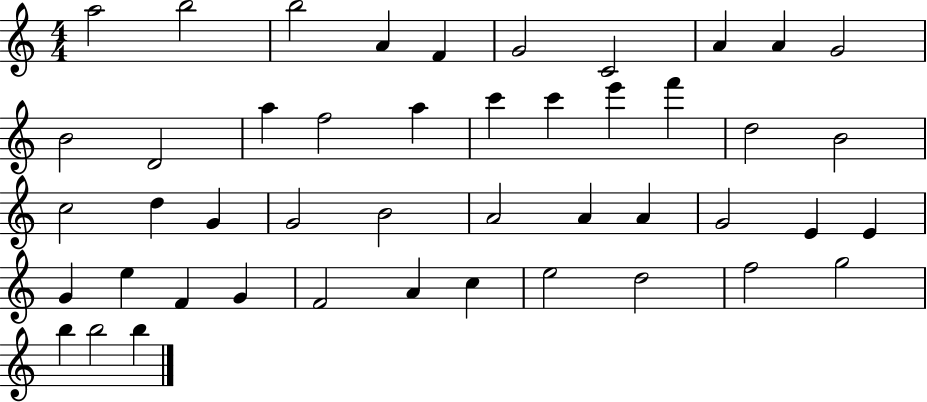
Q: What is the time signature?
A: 4/4